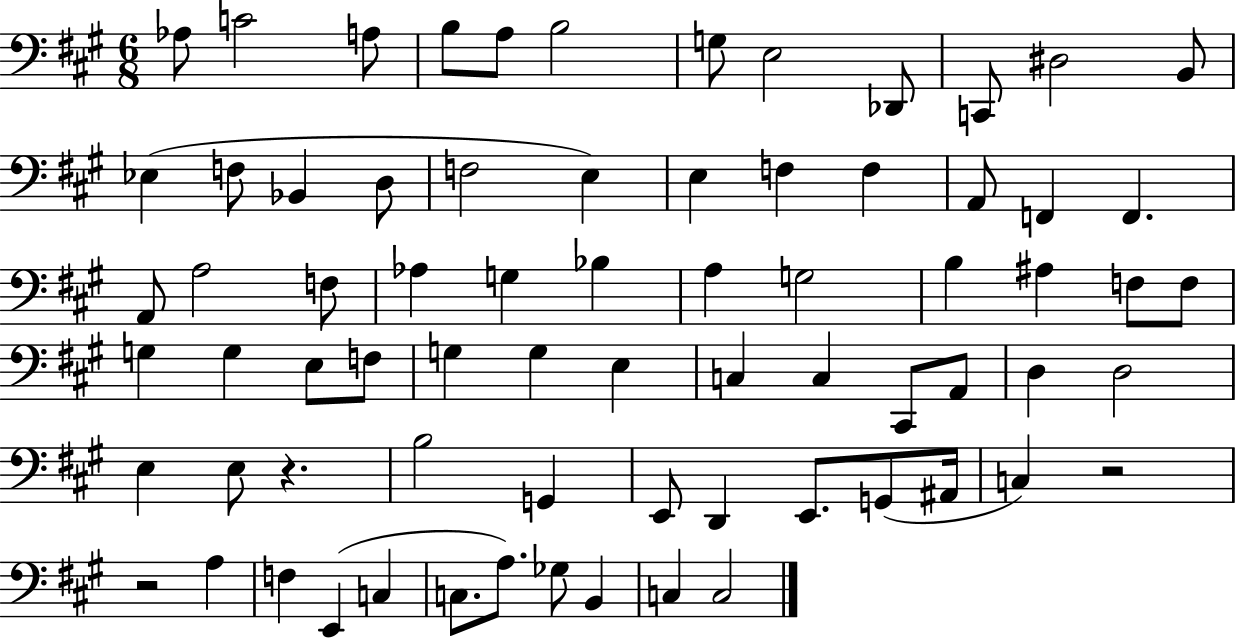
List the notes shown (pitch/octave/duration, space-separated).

Ab3/e C4/h A3/e B3/e A3/e B3/h G3/e E3/h Db2/e C2/e D#3/h B2/e Eb3/q F3/e Bb2/q D3/e F3/h E3/q E3/q F3/q F3/q A2/e F2/q F2/q. A2/e A3/h F3/e Ab3/q G3/q Bb3/q A3/q G3/h B3/q A#3/q F3/e F3/e G3/q G3/q E3/e F3/e G3/q G3/q E3/q C3/q C3/q C#2/e A2/e D3/q D3/h E3/q E3/e R/q. B3/h G2/q E2/e D2/q E2/e. G2/e A#2/s C3/q R/h R/h A3/q F3/q E2/q C3/q C3/e. A3/e. Gb3/e B2/q C3/q C3/h